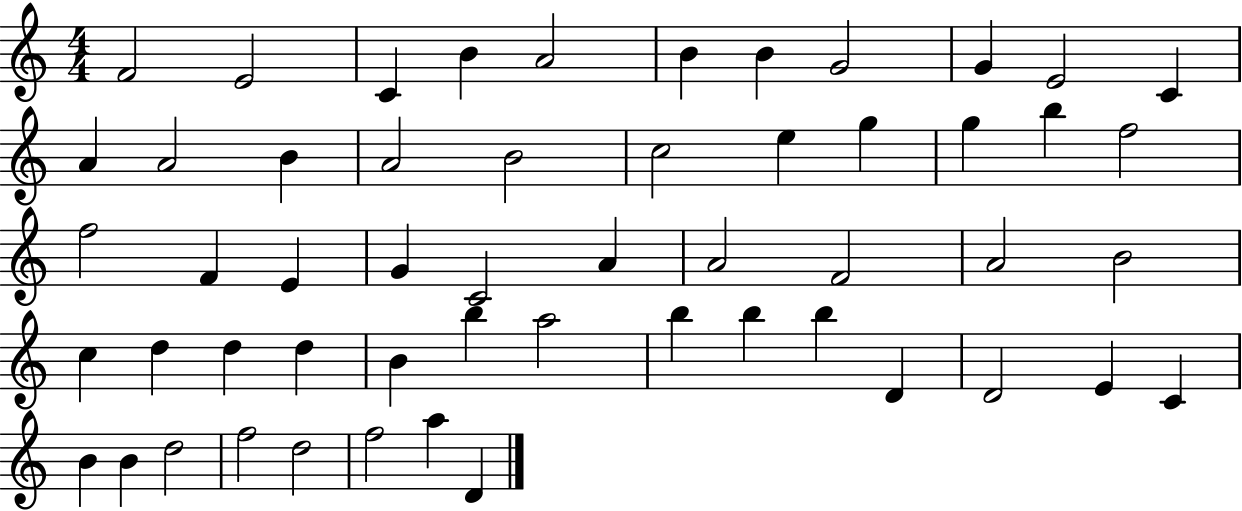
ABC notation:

X:1
T:
M:4/4
L:1/8
K:C
F4 E4 | C2 B2 A4 | B2 B2 G4 | G2 E4 C2 |
A2 A4 B2 | A4 B4 | c4 e2 g2 | g2 b2 f4 |
f4 F2 E2 | G2 C4 A2 | A4 F4 | A4 B4 |
c2 d2 d2 d2 | B2 b2 a4 | b2 b2 b2 D2 | D4 E2 C2 |
B2 B2 d4 | f4 d4 | f4 a2 D2 |]